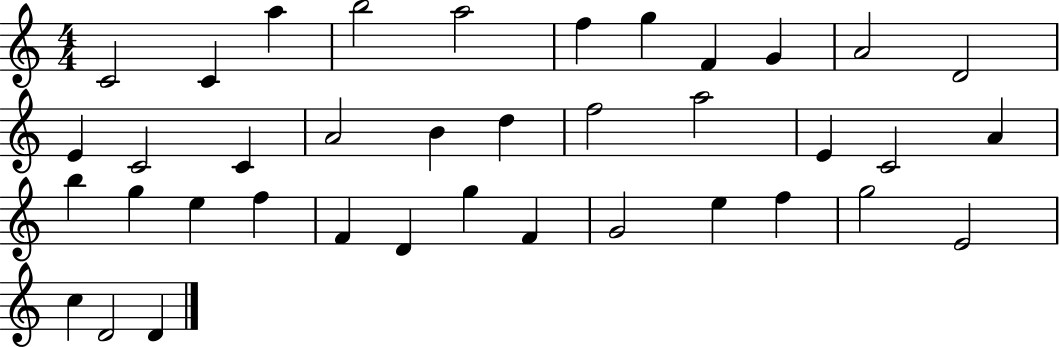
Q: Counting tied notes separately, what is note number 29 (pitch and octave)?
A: G5